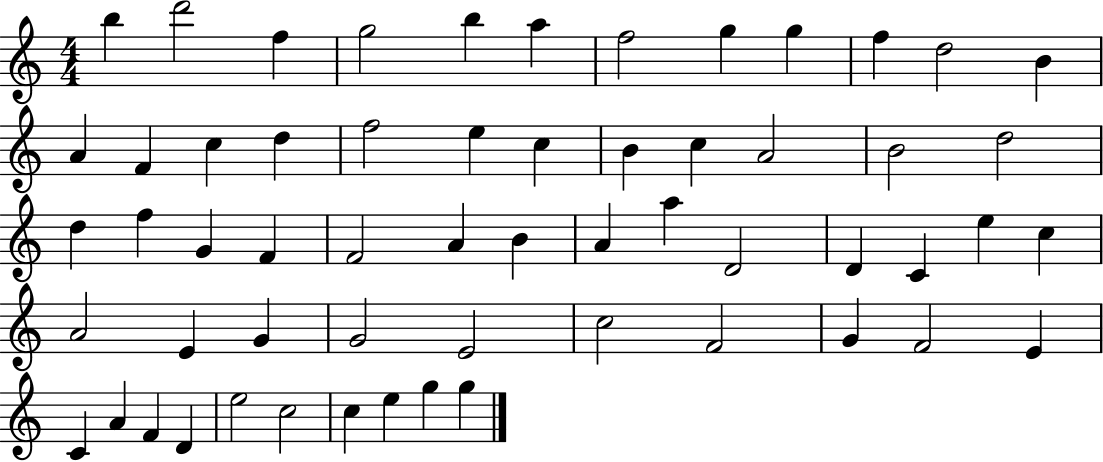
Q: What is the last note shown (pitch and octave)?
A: G5